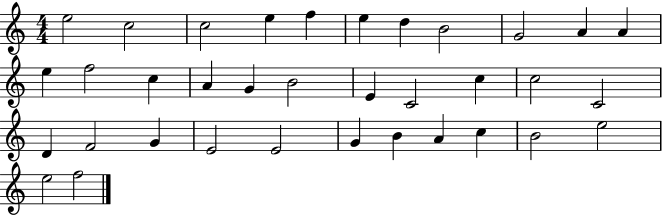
E5/h C5/h C5/h E5/q F5/q E5/q D5/q B4/h G4/h A4/q A4/q E5/q F5/h C5/q A4/q G4/q B4/h E4/q C4/h C5/q C5/h C4/h D4/q F4/h G4/q E4/h E4/h G4/q B4/q A4/q C5/q B4/h E5/h E5/h F5/h